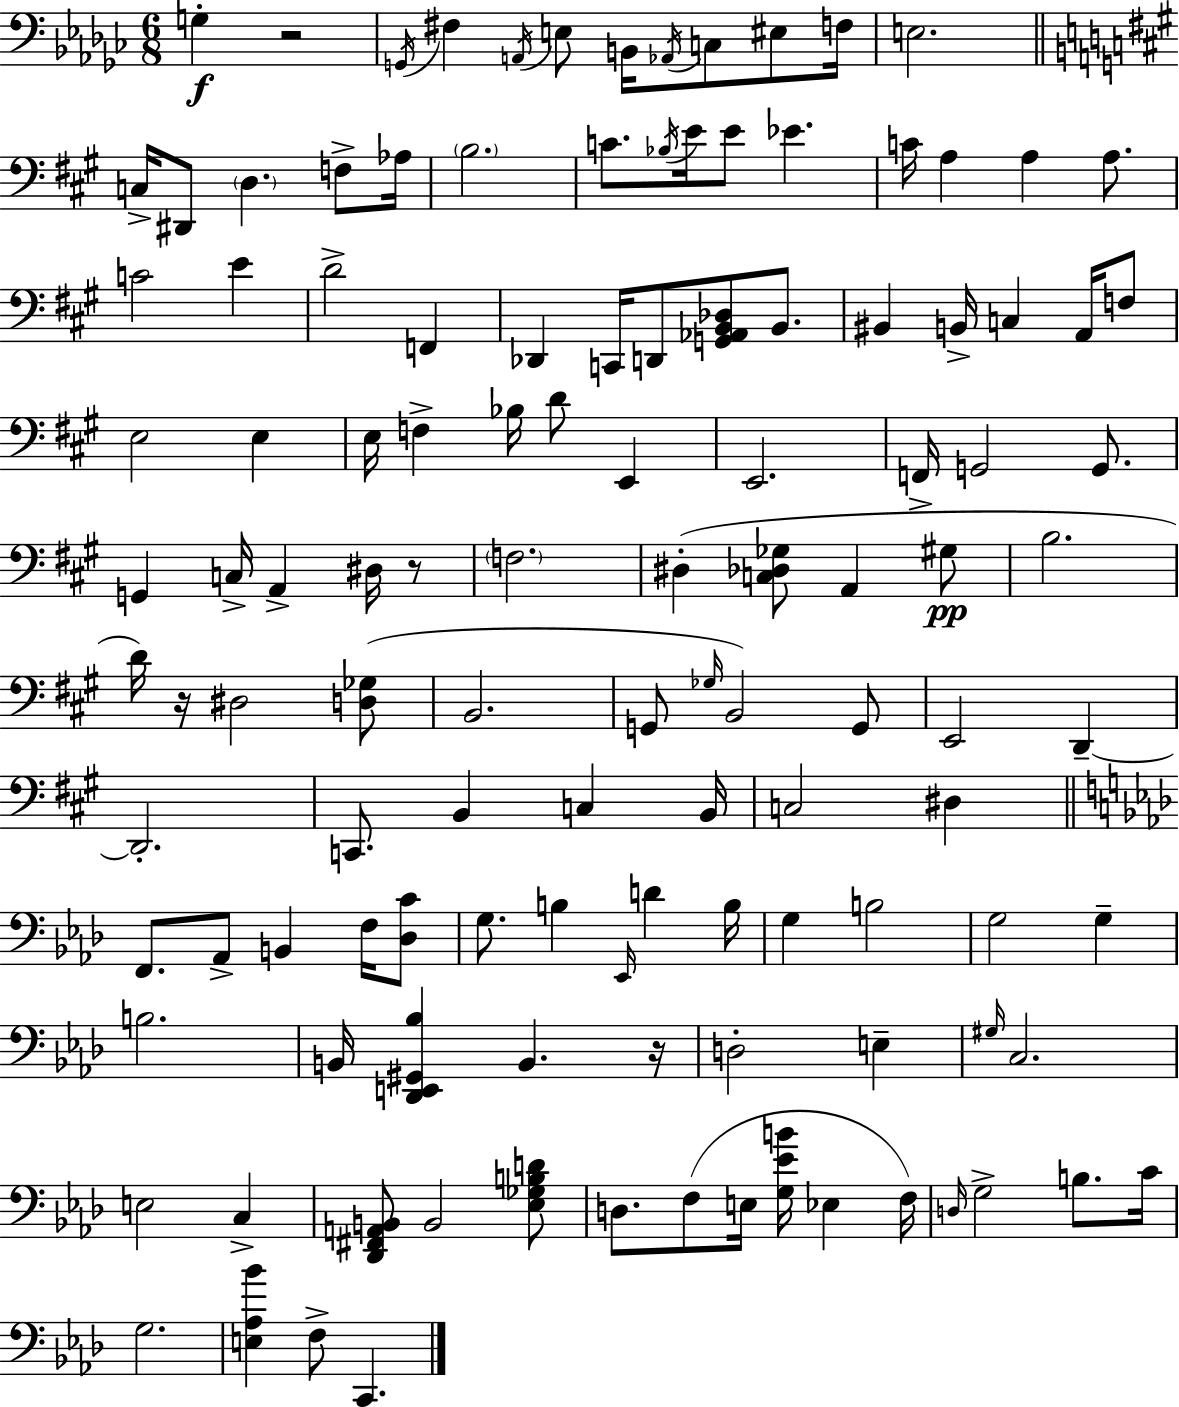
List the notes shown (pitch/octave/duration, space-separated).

G3/q R/h {G2/s} F#3/q {A2/s} E3/e B2/s {Ab2/s} C3/e E#3/e F3/s E3/h. C3/s D#2/e D3/q. F3/e Ab3/s B3/h. C4/e. {Bb3/s} E4/s E4/e Eb4/q. C4/s A3/q A3/q A3/e. C4/h E4/q D4/h F2/q Db2/q C2/s D2/e [G2,Ab2,B2,Db3]/e B2/e. B#2/q B2/s C3/q A2/s F3/e E3/h E3/q E3/s F3/q Bb3/s D4/e E2/q E2/h. F2/s G2/h G2/e. G2/q C3/s A2/q D#3/s R/e F3/h. D#3/q [C3,Db3,Gb3]/e A2/q G#3/e B3/h. D4/s R/s D#3/h [D3,Gb3]/e B2/h. G2/e {Gb3/s} B2/h G2/e E2/h D2/q D2/h. C2/e. B2/q C3/q B2/s C3/h D#3/q F2/e. Ab2/e B2/q F3/s [Db3,C4]/e G3/e. B3/q {Eb2/s} D4/q B3/s G3/q B3/h G3/h G3/q B3/h. B2/s [Db2,E2,G#2,Bb3]/q B2/q. R/s D3/h E3/q {G#3/s} C3/h. E3/h C3/q [Db2,F#2,A2,B2]/e B2/h [Eb3,Gb3,B3,D4]/e D3/e. F3/e E3/s [G3,Eb4,B4]/s Eb3/q F3/s {D3/s} G3/h B3/e. C4/s G3/h. [E3,Ab3,Bb4]/q F3/e C2/q.